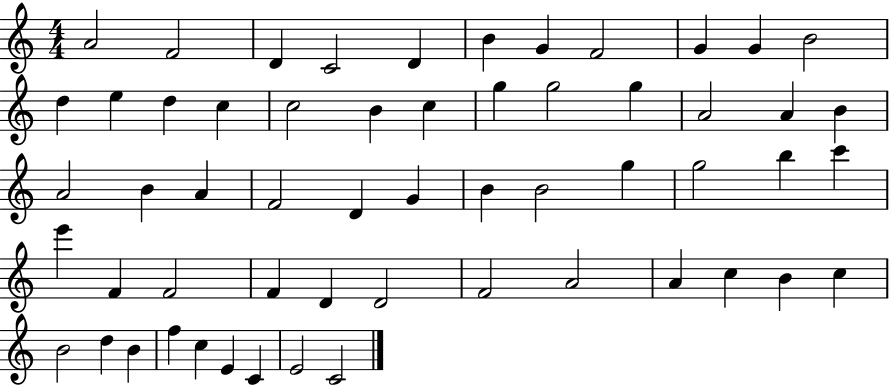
A4/h F4/h D4/q C4/h D4/q B4/q G4/q F4/h G4/q G4/q B4/h D5/q E5/q D5/q C5/q C5/h B4/q C5/q G5/q G5/h G5/q A4/h A4/q B4/q A4/h B4/q A4/q F4/h D4/q G4/q B4/q B4/h G5/q G5/h B5/q C6/q E6/q F4/q F4/h F4/q D4/q D4/h F4/h A4/h A4/q C5/q B4/q C5/q B4/h D5/q B4/q F5/q C5/q E4/q C4/q E4/h C4/h